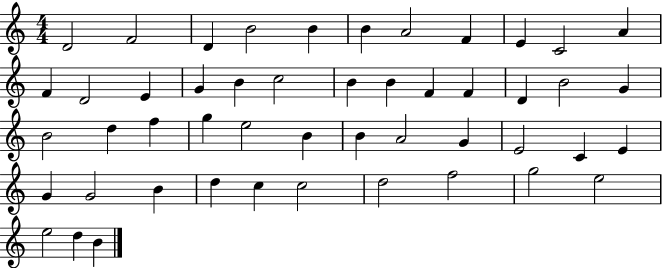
D4/h F4/h D4/q B4/h B4/q B4/q A4/h F4/q E4/q C4/h A4/q F4/q D4/h E4/q G4/q B4/q C5/h B4/q B4/q F4/q F4/q D4/q B4/h G4/q B4/h D5/q F5/q G5/q E5/h B4/q B4/q A4/h G4/q E4/h C4/q E4/q G4/q G4/h B4/q D5/q C5/q C5/h D5/h F5/h G5/h E5/h E5/h D5/q B4/q